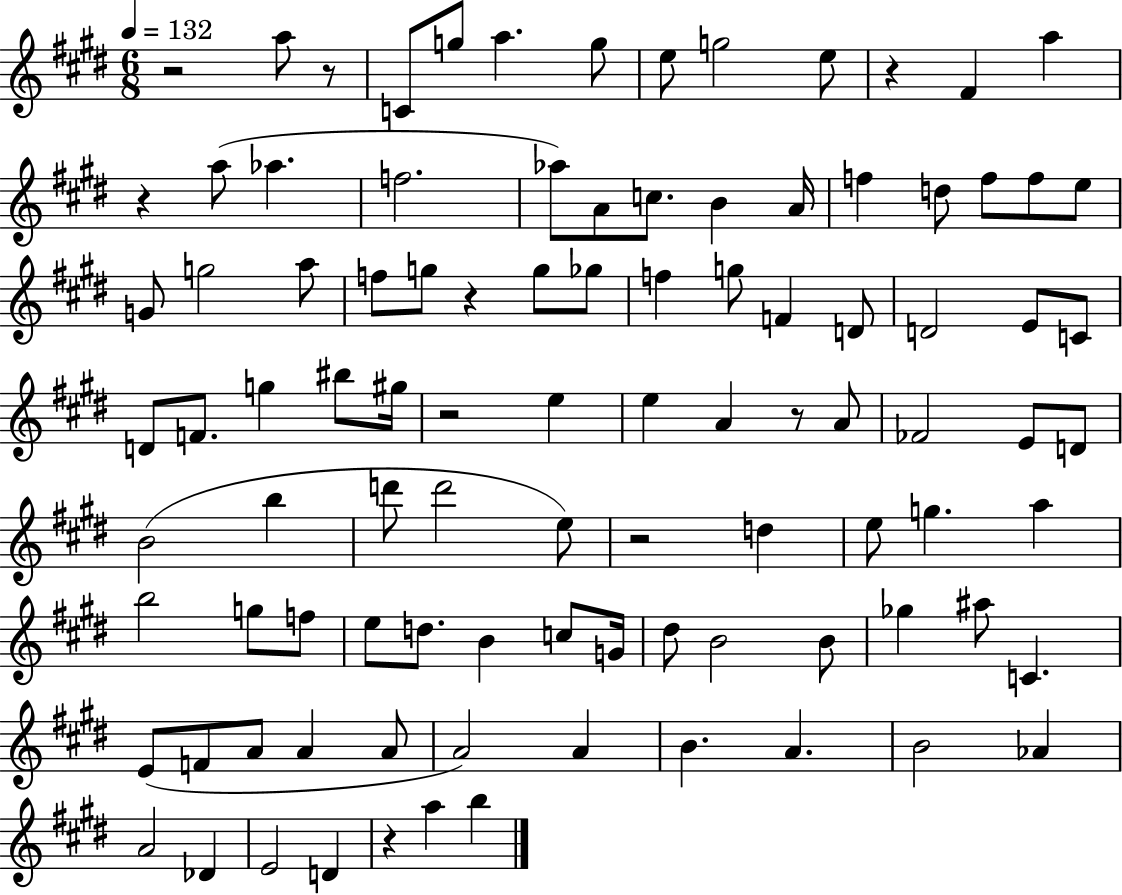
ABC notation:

X:1
T:
M:6/8
L:1/8
Q:1/4=132
K:E
z4 a z | =C =g a3 =g | e =g4 e | z2 F2 a2 |
z2 (a _a3 | =f6 | _a) =A =c3/2 B2 =A/2 | =f2 =d =f =f e |
=G =g4 a | =f =g z2 =g _g | =f2 =g =F2 =D | =D4 E =C |
=D =F3/2 =g2 ^b ^g/2 | z4 e2 | e2 A2 z A | _F4 E =D |
(B4 b2 | =d' =d'4 e) | z4 =d2 | e =g3 a2 |
b4 =g =f | e =d3/2 B2 =c =G/2 | d B4 B | _g2 ^a =C3 |
(E =F A A2 A | A4) A2 | B3 A3 | B4 _A2 |
A4 _D2 | E4 =D2 | z2 a2 b2 |]